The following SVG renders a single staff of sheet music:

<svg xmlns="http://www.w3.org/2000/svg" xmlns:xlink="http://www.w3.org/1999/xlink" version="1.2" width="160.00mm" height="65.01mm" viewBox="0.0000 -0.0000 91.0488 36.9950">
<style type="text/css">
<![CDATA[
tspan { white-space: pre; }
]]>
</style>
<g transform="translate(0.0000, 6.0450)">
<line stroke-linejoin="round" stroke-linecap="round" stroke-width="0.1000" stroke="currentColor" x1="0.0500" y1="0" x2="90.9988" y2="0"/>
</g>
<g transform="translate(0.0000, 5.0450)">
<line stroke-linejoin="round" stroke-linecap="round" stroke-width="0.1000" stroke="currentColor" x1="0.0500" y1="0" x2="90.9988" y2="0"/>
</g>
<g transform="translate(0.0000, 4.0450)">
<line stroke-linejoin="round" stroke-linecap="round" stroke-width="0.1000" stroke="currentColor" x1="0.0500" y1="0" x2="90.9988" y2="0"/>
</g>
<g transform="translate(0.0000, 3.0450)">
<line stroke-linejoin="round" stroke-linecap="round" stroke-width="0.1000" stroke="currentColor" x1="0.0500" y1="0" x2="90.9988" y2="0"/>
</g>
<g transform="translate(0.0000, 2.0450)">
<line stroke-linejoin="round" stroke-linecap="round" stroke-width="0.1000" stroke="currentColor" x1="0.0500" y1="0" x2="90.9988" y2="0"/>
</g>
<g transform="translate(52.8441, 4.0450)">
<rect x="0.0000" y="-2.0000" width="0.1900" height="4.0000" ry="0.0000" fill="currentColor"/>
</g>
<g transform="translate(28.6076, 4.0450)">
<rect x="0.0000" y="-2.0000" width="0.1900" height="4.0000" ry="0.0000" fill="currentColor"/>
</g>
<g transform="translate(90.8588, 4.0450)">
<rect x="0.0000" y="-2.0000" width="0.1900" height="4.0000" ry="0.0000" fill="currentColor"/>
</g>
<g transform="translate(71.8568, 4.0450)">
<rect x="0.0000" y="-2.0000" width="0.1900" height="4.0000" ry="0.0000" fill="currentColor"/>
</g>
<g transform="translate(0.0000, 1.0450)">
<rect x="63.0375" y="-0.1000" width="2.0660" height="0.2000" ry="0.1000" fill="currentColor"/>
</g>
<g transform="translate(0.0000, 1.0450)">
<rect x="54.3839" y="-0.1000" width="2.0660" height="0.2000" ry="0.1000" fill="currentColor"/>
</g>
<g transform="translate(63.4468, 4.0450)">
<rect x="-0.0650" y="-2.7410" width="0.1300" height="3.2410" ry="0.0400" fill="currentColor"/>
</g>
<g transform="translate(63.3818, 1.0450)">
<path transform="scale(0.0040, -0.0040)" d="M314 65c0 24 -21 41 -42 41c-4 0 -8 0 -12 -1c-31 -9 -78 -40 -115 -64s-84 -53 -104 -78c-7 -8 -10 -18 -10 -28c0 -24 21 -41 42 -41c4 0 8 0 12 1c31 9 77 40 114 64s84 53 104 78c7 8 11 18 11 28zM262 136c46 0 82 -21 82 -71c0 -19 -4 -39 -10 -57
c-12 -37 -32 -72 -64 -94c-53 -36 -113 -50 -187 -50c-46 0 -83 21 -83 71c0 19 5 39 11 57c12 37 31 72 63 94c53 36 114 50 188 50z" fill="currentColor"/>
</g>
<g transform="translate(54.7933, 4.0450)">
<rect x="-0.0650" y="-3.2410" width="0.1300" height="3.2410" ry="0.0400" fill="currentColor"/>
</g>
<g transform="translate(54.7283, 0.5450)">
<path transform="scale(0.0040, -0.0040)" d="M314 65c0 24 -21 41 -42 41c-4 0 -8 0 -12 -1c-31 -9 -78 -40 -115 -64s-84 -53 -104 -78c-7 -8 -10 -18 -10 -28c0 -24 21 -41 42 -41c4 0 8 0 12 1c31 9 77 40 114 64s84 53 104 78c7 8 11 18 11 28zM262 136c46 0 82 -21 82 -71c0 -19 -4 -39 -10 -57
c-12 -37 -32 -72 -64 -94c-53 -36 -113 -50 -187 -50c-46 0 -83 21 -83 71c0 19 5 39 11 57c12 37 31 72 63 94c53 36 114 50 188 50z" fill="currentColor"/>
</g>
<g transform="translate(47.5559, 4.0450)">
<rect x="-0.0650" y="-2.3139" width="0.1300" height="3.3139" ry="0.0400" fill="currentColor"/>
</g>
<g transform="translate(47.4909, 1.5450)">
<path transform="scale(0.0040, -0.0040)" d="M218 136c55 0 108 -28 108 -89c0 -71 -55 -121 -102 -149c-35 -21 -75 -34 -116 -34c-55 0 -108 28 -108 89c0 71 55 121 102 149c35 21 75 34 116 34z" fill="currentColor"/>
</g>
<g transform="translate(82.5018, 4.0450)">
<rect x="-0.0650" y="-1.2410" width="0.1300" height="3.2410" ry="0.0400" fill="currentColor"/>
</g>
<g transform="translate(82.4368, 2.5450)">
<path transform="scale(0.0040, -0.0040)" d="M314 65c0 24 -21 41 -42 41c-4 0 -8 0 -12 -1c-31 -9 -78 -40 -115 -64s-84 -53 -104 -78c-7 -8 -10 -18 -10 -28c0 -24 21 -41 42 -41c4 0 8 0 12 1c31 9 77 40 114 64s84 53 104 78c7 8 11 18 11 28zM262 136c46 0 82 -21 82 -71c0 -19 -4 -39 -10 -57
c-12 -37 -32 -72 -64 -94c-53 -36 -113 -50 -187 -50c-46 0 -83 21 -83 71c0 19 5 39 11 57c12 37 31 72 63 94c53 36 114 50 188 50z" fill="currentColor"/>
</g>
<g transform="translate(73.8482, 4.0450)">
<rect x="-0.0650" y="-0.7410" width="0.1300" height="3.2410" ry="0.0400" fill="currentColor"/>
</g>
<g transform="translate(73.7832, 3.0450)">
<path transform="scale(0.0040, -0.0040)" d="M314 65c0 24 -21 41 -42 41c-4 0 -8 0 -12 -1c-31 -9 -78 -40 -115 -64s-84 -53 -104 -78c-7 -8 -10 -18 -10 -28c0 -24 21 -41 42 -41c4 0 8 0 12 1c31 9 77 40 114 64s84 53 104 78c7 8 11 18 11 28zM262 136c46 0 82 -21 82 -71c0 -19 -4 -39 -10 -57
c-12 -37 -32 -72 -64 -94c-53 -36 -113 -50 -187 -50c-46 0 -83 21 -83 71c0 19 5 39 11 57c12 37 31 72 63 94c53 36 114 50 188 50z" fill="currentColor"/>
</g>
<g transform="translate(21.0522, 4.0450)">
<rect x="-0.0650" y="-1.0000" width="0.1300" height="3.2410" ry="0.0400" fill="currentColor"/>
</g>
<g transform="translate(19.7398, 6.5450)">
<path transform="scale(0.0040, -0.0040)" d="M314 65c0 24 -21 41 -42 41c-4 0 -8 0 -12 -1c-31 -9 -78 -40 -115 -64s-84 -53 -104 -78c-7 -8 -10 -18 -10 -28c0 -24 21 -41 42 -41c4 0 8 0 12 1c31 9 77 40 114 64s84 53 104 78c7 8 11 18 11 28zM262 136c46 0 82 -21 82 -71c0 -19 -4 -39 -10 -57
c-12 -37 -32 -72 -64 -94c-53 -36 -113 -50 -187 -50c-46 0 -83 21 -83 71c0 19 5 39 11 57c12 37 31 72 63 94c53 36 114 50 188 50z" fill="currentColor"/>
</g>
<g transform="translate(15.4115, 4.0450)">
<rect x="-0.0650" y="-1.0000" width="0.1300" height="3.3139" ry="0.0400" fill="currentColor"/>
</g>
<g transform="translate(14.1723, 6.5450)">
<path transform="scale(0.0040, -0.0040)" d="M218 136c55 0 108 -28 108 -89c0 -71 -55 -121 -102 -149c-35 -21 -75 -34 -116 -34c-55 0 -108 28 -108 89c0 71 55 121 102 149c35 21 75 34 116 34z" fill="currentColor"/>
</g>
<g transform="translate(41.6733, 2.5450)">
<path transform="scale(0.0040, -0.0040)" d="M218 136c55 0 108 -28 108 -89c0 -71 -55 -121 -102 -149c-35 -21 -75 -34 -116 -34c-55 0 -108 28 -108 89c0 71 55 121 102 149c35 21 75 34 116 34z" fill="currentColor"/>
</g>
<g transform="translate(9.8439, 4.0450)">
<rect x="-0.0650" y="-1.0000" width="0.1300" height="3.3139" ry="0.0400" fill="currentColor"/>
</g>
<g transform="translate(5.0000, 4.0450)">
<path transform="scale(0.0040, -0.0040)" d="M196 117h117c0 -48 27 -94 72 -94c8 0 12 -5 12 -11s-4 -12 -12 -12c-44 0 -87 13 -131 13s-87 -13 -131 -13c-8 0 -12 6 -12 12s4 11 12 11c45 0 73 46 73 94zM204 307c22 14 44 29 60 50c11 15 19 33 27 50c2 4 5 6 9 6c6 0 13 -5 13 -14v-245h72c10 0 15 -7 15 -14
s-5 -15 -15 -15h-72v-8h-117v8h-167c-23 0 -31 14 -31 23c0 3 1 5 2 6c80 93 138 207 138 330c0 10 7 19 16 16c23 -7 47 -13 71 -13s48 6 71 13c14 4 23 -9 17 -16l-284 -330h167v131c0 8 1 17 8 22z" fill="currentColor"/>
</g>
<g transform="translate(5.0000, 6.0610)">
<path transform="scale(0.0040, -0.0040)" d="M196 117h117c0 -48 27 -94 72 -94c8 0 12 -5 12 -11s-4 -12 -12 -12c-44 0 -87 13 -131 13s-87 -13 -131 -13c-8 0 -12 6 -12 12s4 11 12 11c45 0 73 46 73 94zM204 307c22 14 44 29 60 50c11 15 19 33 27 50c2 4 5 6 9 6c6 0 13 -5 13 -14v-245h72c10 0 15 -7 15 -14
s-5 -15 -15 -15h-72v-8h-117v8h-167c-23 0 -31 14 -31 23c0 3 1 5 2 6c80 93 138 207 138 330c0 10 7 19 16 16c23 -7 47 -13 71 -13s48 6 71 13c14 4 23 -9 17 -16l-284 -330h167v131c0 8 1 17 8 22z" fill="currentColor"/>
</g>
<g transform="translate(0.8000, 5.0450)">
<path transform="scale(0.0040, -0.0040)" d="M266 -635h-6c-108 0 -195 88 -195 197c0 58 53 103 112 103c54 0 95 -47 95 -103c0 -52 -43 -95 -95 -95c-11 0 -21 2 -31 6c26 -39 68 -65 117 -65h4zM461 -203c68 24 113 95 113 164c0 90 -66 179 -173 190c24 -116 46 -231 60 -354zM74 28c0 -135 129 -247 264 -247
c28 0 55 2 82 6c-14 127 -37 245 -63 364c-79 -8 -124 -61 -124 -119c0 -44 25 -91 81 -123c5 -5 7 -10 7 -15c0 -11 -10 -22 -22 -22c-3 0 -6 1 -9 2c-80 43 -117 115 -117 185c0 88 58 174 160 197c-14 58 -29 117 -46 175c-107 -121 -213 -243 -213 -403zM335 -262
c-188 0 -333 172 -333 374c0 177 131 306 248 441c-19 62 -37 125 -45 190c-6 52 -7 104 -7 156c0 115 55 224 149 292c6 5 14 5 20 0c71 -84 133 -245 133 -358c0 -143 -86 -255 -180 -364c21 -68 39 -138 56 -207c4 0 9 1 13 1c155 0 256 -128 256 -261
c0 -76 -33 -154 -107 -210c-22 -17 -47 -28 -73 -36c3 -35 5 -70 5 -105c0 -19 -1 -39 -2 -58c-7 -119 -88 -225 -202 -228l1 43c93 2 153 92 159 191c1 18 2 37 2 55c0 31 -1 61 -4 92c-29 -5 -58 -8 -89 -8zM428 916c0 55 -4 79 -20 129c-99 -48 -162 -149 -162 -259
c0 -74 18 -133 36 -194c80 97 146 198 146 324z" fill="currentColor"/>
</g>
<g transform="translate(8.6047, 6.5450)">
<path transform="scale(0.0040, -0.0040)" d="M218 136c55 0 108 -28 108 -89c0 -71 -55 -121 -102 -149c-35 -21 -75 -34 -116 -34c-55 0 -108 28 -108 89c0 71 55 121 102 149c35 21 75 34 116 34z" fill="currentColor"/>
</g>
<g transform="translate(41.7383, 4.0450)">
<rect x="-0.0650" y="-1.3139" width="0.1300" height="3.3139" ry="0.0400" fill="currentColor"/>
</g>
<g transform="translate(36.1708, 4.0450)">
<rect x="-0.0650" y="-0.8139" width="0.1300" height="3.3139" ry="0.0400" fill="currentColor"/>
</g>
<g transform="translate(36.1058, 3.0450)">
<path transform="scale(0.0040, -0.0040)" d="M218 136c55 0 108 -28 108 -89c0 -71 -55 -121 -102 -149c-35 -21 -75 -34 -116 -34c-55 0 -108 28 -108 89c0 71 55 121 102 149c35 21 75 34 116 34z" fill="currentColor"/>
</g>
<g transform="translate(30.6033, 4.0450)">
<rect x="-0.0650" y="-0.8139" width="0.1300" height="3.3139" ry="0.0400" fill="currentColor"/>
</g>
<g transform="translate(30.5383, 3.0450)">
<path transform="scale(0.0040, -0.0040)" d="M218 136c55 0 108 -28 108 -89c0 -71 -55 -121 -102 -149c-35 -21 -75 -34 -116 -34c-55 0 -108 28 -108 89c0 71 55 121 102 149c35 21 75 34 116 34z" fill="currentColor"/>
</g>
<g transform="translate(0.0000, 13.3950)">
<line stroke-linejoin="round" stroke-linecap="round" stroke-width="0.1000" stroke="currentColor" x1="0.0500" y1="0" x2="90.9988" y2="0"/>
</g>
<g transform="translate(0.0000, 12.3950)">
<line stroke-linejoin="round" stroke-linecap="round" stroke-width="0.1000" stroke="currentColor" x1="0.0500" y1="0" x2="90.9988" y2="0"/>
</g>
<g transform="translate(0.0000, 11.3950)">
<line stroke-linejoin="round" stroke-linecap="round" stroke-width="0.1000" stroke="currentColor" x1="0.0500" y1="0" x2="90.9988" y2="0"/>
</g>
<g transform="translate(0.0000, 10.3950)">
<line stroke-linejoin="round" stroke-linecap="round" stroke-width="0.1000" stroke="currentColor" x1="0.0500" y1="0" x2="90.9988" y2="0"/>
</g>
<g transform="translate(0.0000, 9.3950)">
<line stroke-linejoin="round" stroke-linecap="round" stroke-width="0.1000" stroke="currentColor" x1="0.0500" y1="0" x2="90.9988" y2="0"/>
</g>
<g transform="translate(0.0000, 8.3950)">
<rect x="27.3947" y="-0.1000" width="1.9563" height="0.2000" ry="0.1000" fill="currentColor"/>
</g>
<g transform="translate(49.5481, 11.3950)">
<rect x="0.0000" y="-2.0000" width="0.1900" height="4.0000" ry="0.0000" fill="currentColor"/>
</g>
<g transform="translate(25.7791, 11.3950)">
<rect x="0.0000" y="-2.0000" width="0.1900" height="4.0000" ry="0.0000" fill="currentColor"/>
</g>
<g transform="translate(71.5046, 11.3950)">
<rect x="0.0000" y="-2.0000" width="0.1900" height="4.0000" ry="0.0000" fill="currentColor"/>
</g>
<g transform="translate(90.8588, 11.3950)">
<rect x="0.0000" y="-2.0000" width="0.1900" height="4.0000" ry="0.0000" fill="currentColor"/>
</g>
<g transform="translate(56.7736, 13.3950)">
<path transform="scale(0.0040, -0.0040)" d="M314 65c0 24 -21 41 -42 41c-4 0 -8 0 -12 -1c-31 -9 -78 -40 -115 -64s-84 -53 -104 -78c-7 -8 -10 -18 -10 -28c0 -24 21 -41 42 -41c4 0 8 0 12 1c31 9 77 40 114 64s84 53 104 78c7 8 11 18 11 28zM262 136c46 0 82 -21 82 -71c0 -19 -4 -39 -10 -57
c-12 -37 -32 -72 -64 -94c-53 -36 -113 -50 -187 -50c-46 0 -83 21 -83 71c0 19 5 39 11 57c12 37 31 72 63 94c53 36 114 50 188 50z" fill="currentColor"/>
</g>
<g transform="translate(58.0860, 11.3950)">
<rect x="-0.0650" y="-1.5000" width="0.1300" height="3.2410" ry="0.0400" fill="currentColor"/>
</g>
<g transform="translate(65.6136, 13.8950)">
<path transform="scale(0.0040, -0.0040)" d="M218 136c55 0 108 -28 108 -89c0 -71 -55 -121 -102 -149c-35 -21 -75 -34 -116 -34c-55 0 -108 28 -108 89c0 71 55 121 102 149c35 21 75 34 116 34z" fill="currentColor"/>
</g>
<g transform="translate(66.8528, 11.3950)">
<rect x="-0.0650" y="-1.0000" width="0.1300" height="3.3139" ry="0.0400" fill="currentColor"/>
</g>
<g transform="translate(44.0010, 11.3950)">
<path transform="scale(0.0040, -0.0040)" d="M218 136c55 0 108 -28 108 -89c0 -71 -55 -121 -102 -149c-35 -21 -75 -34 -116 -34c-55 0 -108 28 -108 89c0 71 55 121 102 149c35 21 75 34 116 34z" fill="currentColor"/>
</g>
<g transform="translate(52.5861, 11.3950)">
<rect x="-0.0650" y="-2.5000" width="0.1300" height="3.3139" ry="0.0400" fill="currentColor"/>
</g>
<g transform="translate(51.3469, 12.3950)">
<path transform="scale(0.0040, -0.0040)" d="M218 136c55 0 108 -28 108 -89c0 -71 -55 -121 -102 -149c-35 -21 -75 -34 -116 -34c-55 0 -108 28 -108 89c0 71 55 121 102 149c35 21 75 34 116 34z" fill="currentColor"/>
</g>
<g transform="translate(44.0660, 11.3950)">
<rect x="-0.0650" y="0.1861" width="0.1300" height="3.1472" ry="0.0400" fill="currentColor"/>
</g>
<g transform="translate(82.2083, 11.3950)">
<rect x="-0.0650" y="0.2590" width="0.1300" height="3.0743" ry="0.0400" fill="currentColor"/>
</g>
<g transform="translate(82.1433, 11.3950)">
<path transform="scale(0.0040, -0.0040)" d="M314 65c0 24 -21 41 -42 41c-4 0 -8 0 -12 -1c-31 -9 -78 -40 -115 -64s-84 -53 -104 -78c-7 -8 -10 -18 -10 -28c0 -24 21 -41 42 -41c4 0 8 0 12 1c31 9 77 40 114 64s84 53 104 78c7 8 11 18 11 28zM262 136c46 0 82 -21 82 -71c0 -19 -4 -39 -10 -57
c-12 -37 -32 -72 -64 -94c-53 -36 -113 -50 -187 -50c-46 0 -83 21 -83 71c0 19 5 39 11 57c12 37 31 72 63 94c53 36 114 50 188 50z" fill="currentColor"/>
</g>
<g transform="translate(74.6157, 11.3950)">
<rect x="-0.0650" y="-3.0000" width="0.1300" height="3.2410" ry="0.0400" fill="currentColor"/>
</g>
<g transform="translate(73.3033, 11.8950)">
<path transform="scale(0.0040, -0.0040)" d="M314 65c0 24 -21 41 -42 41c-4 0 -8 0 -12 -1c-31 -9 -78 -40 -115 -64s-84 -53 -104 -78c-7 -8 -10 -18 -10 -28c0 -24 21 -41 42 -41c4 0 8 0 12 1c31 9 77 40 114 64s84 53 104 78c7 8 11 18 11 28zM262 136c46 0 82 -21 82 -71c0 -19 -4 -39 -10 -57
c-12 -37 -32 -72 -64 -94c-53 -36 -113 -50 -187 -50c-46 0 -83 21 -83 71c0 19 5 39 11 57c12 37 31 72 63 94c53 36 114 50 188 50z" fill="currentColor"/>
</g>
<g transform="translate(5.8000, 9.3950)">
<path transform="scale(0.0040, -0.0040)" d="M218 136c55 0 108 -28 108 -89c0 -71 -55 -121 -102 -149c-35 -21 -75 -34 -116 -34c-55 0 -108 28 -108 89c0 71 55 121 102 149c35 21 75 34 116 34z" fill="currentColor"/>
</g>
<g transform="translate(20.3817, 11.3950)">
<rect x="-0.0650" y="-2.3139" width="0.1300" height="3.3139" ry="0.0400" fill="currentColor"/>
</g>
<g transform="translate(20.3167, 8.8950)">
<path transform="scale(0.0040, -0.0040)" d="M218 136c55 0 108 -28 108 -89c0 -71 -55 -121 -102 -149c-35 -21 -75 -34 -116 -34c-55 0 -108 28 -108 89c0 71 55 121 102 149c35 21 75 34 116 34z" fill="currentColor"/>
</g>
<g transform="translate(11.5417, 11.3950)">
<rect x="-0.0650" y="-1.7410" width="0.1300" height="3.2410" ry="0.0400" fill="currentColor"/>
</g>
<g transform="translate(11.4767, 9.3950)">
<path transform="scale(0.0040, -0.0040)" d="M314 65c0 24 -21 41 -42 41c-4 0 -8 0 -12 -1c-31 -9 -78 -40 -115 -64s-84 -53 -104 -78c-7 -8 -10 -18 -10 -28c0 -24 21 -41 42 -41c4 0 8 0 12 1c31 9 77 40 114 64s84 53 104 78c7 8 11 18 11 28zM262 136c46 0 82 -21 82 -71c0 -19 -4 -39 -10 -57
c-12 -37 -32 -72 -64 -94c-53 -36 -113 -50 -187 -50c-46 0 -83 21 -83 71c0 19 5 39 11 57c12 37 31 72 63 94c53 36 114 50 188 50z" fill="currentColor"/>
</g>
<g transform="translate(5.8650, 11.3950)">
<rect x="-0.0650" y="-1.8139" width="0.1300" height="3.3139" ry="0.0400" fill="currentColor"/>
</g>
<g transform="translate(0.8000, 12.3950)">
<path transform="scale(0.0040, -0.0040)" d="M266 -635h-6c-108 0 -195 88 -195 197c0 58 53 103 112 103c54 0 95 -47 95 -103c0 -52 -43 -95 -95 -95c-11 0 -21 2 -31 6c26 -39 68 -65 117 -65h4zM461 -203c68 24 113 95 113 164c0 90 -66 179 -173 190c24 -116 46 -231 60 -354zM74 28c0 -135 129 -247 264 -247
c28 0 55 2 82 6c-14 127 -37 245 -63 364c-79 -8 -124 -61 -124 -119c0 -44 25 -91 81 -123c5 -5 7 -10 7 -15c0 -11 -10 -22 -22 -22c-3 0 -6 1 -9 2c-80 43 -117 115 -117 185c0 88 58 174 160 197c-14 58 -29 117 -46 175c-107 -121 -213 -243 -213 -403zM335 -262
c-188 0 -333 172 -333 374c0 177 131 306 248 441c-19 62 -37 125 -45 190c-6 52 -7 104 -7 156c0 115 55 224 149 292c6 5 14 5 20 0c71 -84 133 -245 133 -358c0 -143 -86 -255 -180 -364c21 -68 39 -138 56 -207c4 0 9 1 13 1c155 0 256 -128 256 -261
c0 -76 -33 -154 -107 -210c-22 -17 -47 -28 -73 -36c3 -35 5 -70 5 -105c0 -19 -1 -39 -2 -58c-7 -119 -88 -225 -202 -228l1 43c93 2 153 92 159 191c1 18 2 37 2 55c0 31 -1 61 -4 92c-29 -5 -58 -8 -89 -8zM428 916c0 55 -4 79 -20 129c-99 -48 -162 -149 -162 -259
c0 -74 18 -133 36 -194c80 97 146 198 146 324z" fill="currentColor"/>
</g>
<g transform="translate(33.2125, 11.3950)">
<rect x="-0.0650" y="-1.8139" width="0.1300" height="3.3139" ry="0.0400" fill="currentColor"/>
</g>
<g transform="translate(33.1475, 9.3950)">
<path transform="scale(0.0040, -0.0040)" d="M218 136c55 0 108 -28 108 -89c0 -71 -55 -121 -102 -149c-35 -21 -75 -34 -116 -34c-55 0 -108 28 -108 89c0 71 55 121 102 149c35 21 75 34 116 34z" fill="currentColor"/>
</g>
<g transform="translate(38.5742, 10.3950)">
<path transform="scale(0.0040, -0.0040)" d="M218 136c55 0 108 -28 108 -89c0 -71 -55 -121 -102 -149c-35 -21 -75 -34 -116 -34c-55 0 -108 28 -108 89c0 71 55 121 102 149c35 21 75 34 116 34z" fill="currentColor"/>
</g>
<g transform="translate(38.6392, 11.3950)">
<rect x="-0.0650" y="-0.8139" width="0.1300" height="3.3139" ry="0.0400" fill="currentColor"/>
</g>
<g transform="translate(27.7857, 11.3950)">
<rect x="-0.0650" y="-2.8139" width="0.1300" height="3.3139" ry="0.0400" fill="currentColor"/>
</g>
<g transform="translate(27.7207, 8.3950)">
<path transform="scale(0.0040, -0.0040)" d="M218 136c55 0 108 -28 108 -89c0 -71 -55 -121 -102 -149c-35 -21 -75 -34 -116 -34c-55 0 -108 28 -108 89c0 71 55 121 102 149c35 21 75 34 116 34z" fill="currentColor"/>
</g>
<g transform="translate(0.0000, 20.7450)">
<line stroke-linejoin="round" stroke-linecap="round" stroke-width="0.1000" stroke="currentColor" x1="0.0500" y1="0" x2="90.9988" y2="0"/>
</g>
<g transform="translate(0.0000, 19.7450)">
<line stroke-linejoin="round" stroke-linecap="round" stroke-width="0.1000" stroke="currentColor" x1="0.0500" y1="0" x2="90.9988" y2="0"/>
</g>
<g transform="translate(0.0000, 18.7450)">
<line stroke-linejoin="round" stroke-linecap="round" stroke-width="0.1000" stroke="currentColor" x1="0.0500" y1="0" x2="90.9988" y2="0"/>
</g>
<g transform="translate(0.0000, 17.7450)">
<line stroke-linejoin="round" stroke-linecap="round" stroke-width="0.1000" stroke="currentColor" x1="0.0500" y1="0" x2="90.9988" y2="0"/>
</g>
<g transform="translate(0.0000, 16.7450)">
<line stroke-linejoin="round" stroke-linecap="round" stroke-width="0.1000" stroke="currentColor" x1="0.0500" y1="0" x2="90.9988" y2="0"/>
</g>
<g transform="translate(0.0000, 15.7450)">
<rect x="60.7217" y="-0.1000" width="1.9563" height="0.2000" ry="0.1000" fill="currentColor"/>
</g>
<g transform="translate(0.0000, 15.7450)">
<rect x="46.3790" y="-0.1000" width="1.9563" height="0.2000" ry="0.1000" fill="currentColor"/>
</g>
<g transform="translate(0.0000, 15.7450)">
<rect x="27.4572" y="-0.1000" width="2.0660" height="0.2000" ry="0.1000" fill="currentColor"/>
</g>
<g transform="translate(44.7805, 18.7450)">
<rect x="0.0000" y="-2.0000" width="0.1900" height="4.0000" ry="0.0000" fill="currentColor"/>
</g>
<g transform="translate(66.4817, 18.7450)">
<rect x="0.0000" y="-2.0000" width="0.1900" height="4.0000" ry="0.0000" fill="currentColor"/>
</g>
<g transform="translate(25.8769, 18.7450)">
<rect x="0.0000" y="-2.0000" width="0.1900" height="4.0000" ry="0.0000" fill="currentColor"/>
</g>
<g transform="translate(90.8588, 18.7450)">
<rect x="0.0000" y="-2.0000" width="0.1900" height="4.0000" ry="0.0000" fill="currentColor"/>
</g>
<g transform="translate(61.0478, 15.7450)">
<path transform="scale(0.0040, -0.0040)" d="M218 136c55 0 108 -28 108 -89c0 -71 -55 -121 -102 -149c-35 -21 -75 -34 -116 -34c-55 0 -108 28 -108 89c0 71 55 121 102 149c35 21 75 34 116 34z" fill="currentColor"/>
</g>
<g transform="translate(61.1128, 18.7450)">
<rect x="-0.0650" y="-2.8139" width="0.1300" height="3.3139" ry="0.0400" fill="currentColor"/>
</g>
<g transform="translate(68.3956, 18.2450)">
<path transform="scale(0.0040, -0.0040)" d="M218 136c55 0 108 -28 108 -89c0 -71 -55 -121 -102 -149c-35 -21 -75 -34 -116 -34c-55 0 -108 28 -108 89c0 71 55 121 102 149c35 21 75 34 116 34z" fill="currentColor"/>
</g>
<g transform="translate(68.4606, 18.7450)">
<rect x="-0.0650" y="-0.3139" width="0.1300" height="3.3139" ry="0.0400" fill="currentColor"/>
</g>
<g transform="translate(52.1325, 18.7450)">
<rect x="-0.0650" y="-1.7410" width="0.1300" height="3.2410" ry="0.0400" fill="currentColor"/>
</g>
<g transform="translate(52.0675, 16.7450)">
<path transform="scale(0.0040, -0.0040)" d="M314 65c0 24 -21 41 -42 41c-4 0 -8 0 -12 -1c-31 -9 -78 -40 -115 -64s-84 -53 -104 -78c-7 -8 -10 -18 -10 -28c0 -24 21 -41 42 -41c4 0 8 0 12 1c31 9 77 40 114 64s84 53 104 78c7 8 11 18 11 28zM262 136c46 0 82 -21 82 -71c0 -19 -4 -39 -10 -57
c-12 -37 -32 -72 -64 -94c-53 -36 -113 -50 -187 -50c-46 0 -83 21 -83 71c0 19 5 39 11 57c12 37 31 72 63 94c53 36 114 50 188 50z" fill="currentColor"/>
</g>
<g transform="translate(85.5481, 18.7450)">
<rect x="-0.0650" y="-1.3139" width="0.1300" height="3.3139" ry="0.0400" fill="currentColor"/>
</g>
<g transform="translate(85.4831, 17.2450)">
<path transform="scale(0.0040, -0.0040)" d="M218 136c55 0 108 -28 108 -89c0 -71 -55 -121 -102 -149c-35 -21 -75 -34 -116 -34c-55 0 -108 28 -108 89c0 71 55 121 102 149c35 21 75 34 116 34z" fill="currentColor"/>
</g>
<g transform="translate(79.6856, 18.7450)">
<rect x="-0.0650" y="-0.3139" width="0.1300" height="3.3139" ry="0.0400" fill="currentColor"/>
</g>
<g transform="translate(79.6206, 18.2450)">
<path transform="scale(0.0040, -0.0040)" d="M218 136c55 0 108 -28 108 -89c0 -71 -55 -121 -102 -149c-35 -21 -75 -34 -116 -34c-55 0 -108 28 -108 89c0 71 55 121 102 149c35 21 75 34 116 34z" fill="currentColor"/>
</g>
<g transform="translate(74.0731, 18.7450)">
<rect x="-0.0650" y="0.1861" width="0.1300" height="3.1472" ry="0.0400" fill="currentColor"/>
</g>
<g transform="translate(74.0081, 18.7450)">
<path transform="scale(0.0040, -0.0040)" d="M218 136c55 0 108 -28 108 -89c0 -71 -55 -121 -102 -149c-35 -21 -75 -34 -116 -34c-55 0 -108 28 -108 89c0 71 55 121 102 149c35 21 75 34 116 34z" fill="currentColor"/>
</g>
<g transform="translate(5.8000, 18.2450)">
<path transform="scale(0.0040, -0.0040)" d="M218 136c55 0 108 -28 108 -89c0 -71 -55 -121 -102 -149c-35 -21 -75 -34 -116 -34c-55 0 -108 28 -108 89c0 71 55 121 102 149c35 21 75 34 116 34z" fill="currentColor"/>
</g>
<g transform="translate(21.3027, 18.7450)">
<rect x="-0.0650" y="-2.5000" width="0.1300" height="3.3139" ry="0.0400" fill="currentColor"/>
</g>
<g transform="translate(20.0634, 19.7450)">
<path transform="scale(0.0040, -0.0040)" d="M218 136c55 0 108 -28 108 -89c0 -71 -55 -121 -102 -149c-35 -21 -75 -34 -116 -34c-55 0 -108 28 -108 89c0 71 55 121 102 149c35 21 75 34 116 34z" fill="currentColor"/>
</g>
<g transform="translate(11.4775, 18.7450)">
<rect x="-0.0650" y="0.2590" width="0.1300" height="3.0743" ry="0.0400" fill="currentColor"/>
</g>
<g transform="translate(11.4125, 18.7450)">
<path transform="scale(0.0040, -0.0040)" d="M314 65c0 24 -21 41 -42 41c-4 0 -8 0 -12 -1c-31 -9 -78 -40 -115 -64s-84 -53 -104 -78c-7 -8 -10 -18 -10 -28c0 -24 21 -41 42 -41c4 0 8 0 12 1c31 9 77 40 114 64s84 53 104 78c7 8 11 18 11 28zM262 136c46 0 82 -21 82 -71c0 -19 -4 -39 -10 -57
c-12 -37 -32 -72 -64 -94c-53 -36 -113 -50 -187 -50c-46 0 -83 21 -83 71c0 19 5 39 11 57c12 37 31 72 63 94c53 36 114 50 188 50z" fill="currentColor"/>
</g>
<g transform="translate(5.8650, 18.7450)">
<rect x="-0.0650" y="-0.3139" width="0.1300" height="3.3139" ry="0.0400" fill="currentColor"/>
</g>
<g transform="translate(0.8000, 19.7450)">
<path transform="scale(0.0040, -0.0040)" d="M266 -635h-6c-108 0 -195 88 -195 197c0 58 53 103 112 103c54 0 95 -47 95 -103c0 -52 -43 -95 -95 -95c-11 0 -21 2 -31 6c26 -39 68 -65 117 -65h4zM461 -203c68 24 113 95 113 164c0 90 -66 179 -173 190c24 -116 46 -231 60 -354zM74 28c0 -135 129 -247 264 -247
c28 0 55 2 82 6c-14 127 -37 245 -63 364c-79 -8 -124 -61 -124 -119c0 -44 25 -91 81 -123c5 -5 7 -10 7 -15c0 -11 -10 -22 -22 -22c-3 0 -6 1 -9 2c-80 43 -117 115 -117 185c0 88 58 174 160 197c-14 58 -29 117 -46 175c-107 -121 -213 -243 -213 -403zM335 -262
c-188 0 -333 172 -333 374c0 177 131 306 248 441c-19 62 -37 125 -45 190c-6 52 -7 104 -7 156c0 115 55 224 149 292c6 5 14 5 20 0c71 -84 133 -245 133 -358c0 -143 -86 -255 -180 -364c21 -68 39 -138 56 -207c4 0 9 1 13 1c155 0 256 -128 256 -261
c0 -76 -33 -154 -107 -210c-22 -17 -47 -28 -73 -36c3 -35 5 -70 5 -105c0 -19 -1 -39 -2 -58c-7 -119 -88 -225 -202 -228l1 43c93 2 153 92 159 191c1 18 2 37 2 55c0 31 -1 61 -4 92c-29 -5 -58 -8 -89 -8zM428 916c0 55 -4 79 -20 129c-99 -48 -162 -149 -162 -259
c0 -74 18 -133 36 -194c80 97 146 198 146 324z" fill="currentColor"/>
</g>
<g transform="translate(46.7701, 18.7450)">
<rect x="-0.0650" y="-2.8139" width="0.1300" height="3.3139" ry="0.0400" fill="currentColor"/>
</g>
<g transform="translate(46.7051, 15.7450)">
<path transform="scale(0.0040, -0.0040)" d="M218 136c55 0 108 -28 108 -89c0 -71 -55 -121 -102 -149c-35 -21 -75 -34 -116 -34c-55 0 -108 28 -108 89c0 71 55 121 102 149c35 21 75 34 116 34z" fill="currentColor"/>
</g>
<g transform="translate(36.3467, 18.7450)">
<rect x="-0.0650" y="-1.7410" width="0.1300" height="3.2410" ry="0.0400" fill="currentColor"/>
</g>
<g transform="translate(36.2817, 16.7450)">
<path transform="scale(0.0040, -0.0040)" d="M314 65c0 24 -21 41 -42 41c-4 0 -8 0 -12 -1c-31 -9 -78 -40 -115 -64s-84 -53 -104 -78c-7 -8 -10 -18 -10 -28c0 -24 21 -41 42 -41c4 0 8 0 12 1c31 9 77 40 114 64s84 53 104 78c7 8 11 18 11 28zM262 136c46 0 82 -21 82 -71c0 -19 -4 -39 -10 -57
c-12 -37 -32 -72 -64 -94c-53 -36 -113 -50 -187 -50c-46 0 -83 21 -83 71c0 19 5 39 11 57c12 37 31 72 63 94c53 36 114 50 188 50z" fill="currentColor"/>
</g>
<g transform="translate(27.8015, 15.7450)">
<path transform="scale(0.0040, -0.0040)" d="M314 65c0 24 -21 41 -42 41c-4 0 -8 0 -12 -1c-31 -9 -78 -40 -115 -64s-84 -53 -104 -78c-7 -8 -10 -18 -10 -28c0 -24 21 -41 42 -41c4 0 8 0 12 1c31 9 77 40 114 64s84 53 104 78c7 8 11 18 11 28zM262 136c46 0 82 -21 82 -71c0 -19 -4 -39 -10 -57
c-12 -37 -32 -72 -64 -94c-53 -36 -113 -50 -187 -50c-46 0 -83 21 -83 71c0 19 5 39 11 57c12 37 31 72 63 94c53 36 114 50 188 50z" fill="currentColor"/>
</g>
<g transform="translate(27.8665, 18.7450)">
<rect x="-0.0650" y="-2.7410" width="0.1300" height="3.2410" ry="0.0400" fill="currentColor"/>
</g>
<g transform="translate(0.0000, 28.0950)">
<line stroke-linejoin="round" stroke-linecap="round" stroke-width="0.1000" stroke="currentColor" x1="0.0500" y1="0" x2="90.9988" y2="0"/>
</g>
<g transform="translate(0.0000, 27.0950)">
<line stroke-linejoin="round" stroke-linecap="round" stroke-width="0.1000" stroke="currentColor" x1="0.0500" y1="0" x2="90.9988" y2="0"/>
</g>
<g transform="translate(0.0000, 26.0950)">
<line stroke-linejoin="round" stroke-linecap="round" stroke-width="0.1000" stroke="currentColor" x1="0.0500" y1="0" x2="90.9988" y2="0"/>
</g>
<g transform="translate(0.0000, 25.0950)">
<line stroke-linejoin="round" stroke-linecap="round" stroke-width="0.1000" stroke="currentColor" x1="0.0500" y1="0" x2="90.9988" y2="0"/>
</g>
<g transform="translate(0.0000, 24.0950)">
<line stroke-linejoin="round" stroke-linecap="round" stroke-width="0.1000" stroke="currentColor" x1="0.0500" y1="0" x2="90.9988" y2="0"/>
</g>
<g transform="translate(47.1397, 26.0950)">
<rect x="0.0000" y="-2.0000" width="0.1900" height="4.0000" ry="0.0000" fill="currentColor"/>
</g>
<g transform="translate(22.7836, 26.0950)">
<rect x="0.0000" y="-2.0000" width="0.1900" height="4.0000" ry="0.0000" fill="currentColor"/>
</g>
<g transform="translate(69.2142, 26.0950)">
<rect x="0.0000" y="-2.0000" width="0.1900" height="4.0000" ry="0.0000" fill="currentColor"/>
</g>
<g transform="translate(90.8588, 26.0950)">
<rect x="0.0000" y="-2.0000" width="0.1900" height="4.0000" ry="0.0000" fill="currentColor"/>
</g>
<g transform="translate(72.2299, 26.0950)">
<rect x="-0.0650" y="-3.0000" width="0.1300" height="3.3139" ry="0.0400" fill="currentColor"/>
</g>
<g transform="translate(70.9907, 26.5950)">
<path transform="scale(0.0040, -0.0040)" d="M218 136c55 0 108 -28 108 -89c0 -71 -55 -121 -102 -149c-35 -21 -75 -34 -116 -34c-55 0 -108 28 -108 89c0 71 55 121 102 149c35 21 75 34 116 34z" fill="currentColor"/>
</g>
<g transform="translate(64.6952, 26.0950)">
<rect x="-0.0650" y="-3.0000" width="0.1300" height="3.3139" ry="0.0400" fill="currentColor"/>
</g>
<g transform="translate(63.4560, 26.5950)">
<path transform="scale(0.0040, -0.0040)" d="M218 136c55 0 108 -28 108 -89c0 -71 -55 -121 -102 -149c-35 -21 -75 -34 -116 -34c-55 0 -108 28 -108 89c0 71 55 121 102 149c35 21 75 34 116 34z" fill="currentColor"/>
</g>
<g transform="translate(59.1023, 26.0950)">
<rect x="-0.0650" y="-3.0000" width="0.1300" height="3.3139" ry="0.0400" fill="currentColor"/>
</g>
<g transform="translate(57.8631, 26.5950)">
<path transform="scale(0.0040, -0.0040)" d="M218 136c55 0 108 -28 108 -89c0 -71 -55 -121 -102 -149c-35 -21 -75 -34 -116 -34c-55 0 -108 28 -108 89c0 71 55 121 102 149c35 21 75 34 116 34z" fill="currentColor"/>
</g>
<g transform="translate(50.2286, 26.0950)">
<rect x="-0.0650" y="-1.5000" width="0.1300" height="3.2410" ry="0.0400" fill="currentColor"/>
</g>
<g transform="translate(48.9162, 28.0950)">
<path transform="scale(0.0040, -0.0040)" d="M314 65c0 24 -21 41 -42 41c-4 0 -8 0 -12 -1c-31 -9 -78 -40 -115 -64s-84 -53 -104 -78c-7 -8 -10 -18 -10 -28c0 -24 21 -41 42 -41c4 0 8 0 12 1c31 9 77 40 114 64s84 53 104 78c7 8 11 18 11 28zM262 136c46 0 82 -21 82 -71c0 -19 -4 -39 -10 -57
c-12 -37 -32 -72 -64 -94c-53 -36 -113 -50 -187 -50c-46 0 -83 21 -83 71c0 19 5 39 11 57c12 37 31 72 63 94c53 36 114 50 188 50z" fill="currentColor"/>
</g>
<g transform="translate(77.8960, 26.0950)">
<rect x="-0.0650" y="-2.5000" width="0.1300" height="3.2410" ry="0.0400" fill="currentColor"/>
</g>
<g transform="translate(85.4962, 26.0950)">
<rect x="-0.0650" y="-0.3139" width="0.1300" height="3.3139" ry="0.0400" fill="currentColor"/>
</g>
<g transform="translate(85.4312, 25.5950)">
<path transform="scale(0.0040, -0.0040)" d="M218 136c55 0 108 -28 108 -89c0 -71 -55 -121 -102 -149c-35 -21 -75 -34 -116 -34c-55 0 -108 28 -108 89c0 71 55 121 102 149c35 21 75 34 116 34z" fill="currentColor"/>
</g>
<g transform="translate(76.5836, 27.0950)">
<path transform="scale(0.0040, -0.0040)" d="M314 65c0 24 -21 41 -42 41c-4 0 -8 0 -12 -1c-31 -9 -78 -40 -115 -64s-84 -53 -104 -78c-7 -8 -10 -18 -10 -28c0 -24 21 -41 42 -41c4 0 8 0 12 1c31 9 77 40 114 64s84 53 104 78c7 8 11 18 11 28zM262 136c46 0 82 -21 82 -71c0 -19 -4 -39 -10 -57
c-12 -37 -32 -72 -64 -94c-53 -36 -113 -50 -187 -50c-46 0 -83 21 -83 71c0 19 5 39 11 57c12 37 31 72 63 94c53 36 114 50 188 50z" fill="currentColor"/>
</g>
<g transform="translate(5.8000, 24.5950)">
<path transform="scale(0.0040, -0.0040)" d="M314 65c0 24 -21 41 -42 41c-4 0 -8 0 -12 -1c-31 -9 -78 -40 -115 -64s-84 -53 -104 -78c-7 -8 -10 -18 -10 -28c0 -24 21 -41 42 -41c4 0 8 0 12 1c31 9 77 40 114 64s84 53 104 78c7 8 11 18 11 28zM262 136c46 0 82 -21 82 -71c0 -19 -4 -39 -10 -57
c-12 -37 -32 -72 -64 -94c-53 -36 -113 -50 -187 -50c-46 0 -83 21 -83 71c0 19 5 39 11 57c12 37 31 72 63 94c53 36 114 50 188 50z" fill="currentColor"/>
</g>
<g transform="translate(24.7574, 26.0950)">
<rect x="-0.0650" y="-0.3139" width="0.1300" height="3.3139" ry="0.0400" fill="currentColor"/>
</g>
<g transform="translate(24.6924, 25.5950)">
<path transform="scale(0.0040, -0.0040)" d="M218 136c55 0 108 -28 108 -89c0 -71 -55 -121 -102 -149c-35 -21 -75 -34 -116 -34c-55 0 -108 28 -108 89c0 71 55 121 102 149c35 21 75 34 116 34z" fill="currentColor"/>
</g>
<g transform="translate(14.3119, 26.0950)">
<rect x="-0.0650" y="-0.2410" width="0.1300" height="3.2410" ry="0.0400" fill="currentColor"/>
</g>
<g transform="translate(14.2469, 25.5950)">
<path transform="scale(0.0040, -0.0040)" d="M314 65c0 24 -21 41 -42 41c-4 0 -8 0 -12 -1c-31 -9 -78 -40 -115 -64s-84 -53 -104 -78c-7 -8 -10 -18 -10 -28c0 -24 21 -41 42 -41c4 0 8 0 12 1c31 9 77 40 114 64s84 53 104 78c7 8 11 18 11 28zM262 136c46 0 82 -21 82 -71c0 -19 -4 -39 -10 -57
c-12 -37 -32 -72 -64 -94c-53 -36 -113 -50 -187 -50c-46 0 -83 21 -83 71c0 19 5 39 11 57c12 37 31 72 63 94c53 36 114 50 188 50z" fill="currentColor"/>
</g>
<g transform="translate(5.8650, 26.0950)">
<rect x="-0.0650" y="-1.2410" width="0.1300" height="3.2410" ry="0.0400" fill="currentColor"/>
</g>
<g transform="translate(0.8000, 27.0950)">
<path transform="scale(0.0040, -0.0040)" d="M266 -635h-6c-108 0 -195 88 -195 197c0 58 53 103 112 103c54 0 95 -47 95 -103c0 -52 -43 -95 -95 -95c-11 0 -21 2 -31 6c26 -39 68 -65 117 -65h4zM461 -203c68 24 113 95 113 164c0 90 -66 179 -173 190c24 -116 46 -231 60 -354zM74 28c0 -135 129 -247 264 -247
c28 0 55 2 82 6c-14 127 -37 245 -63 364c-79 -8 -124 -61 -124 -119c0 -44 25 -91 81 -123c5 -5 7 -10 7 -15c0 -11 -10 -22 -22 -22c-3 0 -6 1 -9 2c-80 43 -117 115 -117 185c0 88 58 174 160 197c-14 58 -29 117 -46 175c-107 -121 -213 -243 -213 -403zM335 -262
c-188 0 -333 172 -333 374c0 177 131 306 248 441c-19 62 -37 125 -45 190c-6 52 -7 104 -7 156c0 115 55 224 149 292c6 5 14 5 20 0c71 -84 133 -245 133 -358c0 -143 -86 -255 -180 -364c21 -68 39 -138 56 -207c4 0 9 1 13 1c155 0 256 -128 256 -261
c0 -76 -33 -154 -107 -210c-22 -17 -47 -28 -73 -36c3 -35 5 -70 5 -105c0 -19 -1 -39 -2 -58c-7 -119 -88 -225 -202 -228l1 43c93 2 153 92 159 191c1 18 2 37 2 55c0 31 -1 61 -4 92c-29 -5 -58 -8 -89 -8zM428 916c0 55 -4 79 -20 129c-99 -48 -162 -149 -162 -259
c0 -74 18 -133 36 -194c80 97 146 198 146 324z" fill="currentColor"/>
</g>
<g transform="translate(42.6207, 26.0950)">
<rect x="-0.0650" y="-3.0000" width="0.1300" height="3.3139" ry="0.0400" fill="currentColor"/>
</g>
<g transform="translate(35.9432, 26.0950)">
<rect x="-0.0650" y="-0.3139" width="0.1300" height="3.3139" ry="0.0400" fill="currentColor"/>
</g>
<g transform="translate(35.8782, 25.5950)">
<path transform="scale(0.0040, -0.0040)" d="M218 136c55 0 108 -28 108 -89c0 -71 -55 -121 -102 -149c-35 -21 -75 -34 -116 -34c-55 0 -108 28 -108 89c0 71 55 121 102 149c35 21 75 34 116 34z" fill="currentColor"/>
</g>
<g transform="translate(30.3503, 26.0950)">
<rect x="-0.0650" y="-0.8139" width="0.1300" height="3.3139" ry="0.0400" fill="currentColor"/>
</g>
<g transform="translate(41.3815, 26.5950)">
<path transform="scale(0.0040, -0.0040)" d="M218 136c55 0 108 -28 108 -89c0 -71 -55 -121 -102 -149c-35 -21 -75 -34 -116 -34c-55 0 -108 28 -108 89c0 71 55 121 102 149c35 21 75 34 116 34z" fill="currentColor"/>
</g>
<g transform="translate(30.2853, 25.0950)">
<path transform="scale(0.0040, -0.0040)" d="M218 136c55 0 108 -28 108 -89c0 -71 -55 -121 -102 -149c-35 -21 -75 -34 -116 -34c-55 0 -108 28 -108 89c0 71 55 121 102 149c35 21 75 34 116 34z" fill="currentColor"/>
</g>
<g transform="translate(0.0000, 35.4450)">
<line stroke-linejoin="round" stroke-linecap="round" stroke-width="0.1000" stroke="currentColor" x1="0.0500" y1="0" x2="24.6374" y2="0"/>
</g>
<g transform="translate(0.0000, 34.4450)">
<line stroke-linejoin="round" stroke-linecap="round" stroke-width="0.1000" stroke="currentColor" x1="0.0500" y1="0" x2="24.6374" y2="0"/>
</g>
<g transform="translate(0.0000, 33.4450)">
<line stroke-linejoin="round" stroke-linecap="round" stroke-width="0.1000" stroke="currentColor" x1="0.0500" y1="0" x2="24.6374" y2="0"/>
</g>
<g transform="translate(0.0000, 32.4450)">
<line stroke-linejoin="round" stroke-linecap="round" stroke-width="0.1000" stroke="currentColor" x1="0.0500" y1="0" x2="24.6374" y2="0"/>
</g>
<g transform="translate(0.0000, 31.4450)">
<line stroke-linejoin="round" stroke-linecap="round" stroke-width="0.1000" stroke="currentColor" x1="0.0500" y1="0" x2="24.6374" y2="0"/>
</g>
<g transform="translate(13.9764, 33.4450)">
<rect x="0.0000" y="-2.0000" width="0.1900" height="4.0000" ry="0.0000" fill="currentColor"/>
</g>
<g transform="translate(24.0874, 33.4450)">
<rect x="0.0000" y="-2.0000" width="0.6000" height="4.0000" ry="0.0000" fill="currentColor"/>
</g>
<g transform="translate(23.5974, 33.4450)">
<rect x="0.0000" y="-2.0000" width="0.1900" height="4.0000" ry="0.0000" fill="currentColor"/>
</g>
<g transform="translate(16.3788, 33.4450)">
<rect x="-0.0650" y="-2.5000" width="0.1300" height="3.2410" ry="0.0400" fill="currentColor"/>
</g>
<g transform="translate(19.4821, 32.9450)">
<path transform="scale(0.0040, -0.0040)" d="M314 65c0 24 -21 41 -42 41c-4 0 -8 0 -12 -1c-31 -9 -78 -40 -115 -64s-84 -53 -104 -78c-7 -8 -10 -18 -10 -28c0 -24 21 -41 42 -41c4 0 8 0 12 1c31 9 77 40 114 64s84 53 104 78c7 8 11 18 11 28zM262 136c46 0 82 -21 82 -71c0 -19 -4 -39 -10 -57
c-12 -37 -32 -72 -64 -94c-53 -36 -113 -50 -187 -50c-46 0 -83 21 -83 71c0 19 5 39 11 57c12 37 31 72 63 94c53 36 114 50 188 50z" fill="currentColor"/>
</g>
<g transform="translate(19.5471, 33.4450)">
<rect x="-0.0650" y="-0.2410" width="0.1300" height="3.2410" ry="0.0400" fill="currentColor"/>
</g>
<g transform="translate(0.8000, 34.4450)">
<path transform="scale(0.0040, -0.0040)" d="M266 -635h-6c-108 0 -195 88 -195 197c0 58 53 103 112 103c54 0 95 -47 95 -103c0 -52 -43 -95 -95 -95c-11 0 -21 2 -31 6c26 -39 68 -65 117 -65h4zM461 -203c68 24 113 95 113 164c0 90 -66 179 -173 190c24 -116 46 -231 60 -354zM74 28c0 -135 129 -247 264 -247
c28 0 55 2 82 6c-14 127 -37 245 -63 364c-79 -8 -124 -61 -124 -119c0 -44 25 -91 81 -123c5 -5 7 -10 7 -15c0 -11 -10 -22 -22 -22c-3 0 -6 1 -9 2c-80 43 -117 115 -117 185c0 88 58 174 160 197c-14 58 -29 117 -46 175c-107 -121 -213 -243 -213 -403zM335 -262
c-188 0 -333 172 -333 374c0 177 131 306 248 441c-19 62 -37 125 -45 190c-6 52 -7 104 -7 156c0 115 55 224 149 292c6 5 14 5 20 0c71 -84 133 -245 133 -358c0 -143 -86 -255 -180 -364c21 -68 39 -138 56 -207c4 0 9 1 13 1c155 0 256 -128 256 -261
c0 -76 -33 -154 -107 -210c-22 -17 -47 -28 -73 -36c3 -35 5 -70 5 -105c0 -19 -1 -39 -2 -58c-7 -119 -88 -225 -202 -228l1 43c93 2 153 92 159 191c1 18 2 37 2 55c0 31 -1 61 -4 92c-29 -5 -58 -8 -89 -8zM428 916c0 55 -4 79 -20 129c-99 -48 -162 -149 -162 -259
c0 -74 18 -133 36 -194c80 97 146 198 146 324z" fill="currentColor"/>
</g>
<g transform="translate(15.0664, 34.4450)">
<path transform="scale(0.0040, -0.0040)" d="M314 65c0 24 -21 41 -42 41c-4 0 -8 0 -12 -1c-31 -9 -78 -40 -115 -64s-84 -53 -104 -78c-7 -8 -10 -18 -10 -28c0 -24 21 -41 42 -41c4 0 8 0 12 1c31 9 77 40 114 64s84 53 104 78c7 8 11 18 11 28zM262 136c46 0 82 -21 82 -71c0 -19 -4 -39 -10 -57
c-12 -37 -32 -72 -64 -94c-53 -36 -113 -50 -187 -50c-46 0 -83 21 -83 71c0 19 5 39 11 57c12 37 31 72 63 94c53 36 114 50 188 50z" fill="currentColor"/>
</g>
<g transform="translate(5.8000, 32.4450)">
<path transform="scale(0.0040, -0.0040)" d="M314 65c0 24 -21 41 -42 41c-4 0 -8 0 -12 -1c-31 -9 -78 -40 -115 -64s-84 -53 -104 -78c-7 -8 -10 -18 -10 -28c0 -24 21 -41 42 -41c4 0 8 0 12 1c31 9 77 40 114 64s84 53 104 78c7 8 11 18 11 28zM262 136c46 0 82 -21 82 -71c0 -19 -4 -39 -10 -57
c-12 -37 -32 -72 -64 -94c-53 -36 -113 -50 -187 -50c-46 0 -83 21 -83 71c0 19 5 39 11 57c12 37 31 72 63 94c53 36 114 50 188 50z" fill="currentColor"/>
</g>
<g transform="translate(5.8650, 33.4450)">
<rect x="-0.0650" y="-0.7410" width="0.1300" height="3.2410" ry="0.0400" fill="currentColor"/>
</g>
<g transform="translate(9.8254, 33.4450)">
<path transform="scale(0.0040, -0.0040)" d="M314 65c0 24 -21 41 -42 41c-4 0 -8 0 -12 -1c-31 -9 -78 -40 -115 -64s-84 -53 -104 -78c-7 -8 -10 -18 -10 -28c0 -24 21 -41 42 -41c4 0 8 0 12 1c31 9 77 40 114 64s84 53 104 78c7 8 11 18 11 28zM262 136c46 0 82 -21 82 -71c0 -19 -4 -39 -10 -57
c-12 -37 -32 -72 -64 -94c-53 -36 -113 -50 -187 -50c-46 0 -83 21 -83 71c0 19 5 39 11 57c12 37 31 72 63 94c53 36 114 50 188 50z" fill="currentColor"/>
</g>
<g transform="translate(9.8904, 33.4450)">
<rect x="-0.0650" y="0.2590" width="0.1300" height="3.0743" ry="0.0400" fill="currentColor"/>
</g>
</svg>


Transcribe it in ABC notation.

X:1
T:
M:4/4
L:1/8
K:C
D2 D2 D4 | d2 d2 e2 g2 | b4 a4 | d4 e4 |
f2 f4 g2 | a2 f2 d2 B2 | G2 E4 D2 | A4 B4 |
c2 B4 G2 | a4 f4 | a2 f4 a2 | c2 B2 c2 e2 |
e4 c4 | c2 d2 c2 A2 | E4 A2 A2 | A2 G4 c2 |
d4 B4 | G4 c4 |]